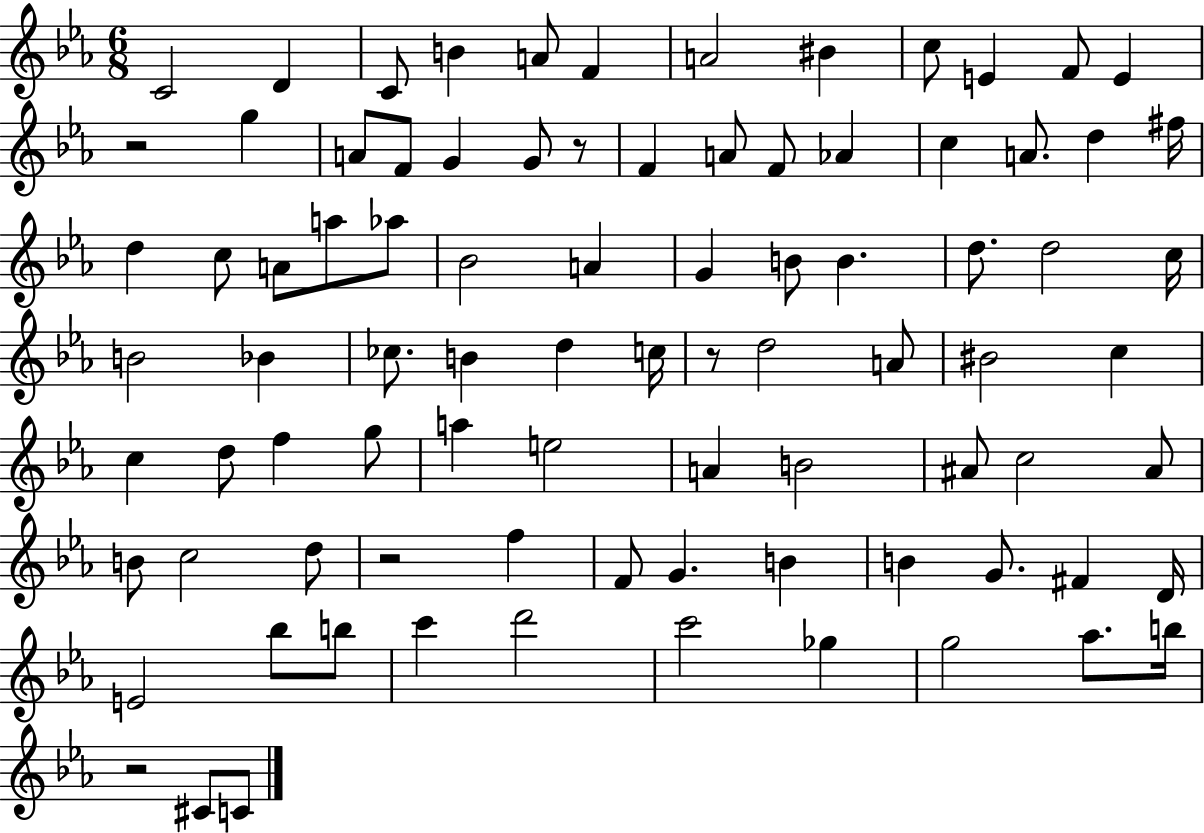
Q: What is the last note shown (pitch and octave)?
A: C4